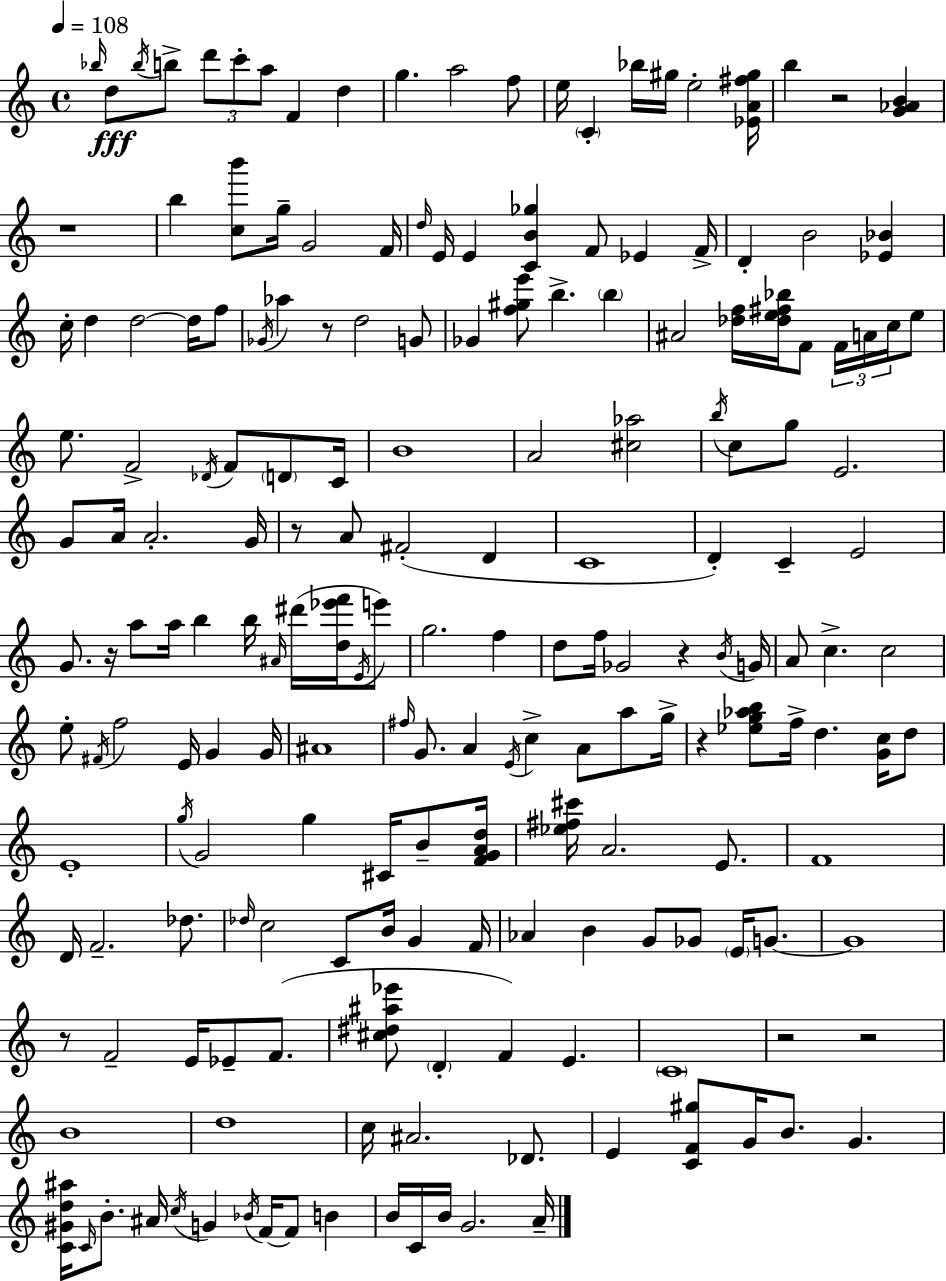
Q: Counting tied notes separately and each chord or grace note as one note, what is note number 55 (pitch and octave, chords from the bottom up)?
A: C5